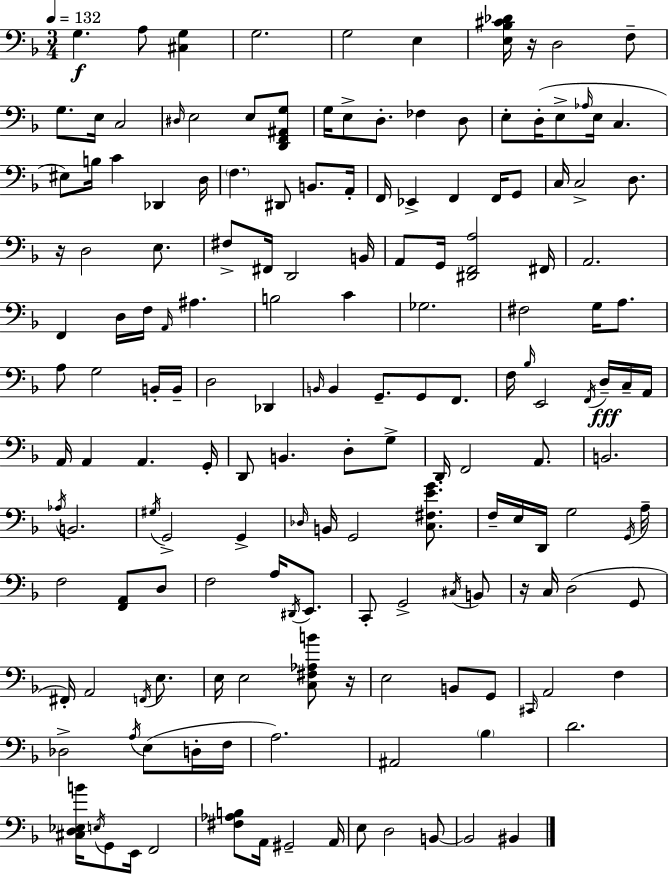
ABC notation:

X:1
T:
M:3/4
L:1/8
Q:1/4=132
K:F clef=bass
!f!G,3 A, [^C,G,]2 | G,6 | G,4 E,2 | [E,B,^C_D]/2 z/2 =D,4 !tenuto!F, |
G,3/2 E,/2 C,4 | {^D,/2} E,4 E, [=D,,F,,^A,,G,] | G,/2 !accent!E, .D,3/2 _F,2 D, | .E, (.D,/2 !accent!E, {_A,/2} E,/2 C,3 |
^E,) =B,/2 C2 _D,,2 =D,/2 | F,3 ^D,, =B,,3/2 .A,,/2 | F,,/2 !accent!_E,,2 F,,2 F,,/2 G,, | C,/2 !accent!C,4 D,3/2 |
z/2 D,4 E,3/2 | !accent!^F, ^F,,/2 D,,4 =B,,/2 | A,, G,,/2 [^D,,F,,A,]4 ^F,,/2 | A,,6 |
F,,2 D,/2 F,/2 {A,,/2} ^A,3 | =B,4 C2 | _G,6 | ^F,4 G,/2 A,3/2 |
A, G,4 .=B,,/2 !tenuto!=B,,/2 | D,4 _D,,2 | {=B,,/2} =B,,2 !tenuto!G,,3/2 G,, F,,3/2 | F,/2 {B,/2} E,,4 {/F,,/2} !fff!!tenuto!D,/2 !tenuto!C,/2 A,,/2 |
A,,/2 A,,2 A,,3 .G,,/2 | D,, =B,,3 .D, !accent!G, | D,,/2 F,,4 A,,3/2 | =B,,6 |
{/_A,/2} =B,,6 | {/^G,/2} !accent!=G,,4 !accent!=G,,2 | {_D,/2} =B,,/2 G,,4 [C,^F,EG]3/2 | !tenuto!F,/2 E,/2 D,,/2 G,4 {/G,,/2} !tenuto!A,/2 |
F,4 [F,,A,,] D, | F,4 A,/2 {/^D,,/2} E,,3/2 | .C,, !accent!G,,4 {/^C,/2} =B,, | z/2 C,/2 (D,4 G,, |
.^F,,/2) A,,4 {/=F,,/2} E,3/2 | E,/2 E,4 [C,^F,_A,=B] z/2 | E,4 =B,, G,, | {^C,,/2} A,,4 F,2 |
!accent!_D,4 {/A,/2} (E, .=D,/2 F,/2 | A,6) | ^A,,4 B,2 | D6 |
[^C,D,_E,=B]/2 {/=E,/2} G,, =E,,/2 F,,4 | [^F,_A,=B,] =A,,/2 !tenuto!^G,,4 =A,,/2 | E, D,4 =B,,- | =B,,4 ^B,,2 |]